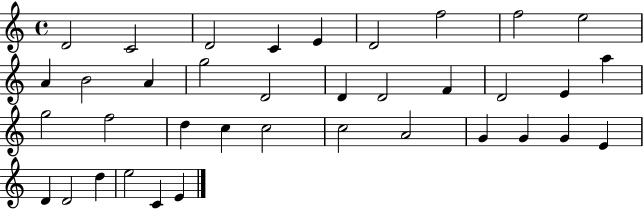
D4/h C4/h D4/h C4/q E4/q D4/h F5/h F5/h E5/h A4/q B4/h A4/q G5/h D4/h D4/q D4/h F4/q D4/h E4/q A5/q G5/h F5/h D5/q C5/q C5/h C5/h A4/h G4/q G4/q G4/q E4/q D4/q D4/h D5/q E5/h C4/q E4/q